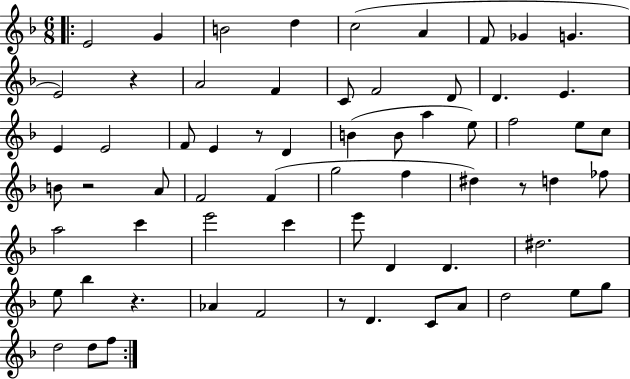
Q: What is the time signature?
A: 6/8